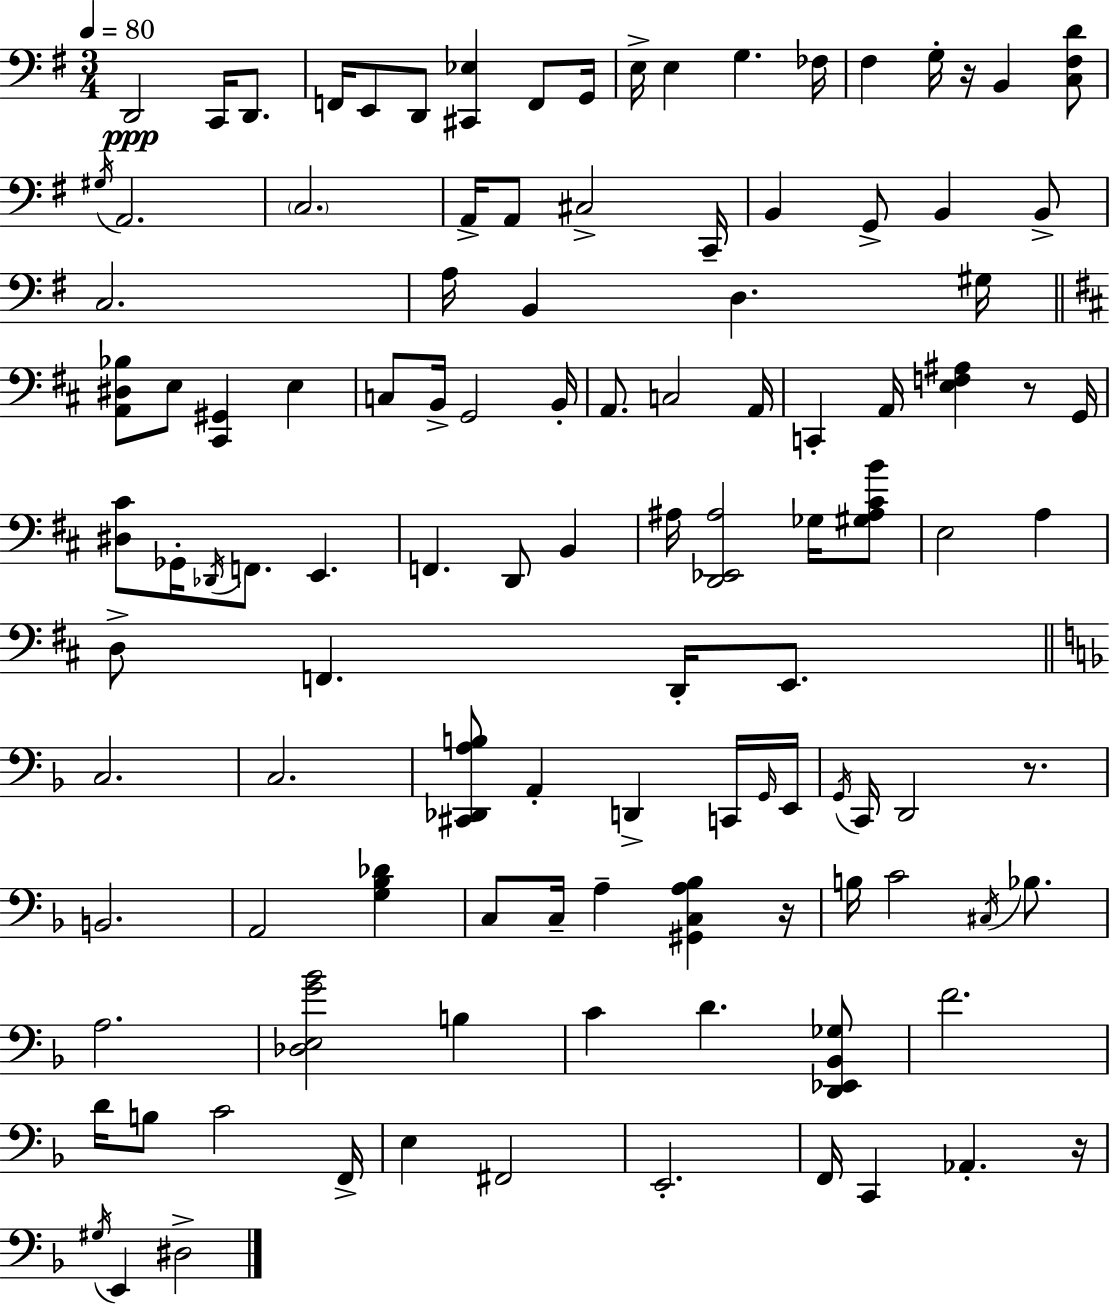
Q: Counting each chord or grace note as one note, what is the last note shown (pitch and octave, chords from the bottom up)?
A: D#3